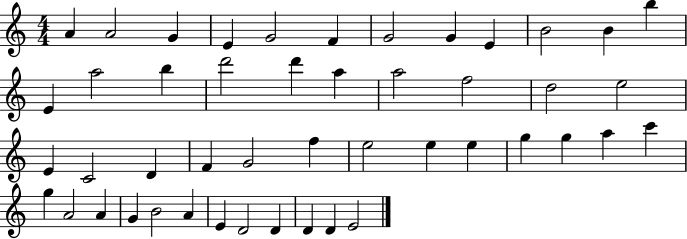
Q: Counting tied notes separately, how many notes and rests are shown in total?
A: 47